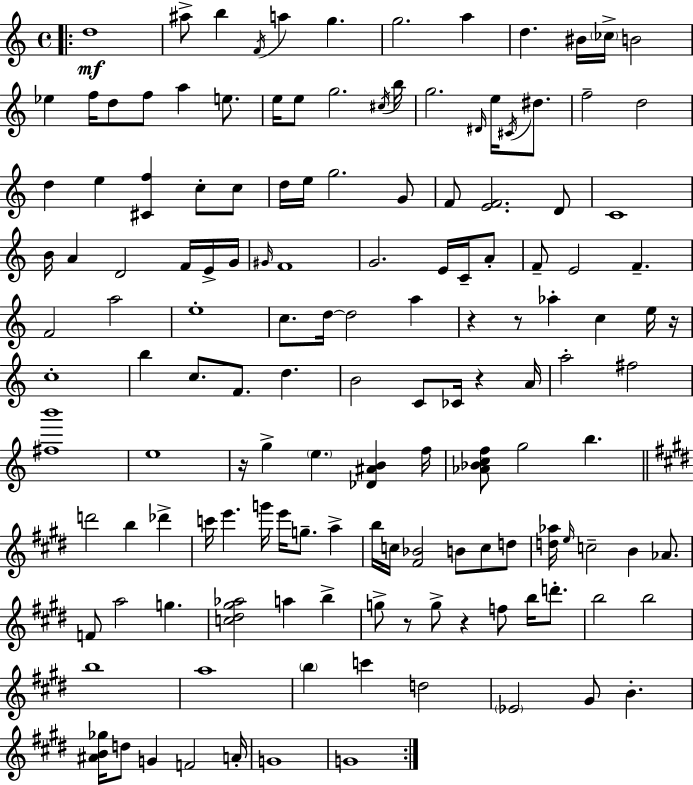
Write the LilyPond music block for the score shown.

{
  \clef treble
  \time 4/4
  \defaultTimeSignature
  \key c \major
  \repeat volta 2 { \bar ".|:" d''1\mf | ais''8-> b''4 \acciaccatura { f'16 } a''4 g''4. | g''2. a''4 | d''4. bis'16 \parenthesize ces''16-> b'2 | \break ees''4 f''16 d''8 f''8 a''4 e''8. | e''16 e''8 g''2. \acciaccatura { cis''16 } b''16 | g''2. \grace { dis'16 } e''16 \acciaccatura { cis'16 } dis''8. | f''2-- d''2 | \break d''4 e''4 <cis' f''>4 c''8-. c''8 | d''16 e''16 g''2. g'8 | f'8 <e' f'>2. d'8 | c'1 | \break b'16 a'4 d'2 f'16 e'16-> g'16 | \grace { gis'16 } f'1 | g'2. e'16 c'16-- a'8-. | f'8-- e'2 f'4.-- | \break f'2 a''2 | e''1-. | c''8. d''16~ d''2 a''4 | r4 r8 aes''4-. c''4 e''16 r16 | \break c''1-. | b''4 c''8. f'8. d''4. | b'2 c'8 ces'16 r4 a'16 | a''2-. fis''2 | \break <fis'' b'''>1 | e''1 | r16 g''4-> \parenthesize e''4. <des' ais' b'>4 f''16 | <aes' bes' c'' f''>8 g''2 b''4. | \break \bar "||" \break \key e \major d'''2 b''4 des'''4-> | c'''16 e'''4. g'''16 e'''16 g''8.-- a''4-> | b''16 c''16 <fis' bes'>2 b'8 c''8 d''8 | <d'' aes''>16 \grace { e''16 } c''2-- b'4 aes'8. | \break f'8 a''2 g''4. | <c'' dis'' gis'' aes''>2 a''4 b''4-> | g''8-> r8 g''8-> r4 f''8 b''16 d'''8.-. | b''2 b''2 | \break b''1 | a''1 | \parenthesize b''4 c'''4 d''2 | \parenthesize ees'2 gis'8 b'4.-. | \break <ais' b' ges''>16 d''8 g'4 f'2 a'16-. | g'1 | g'1 | }
}